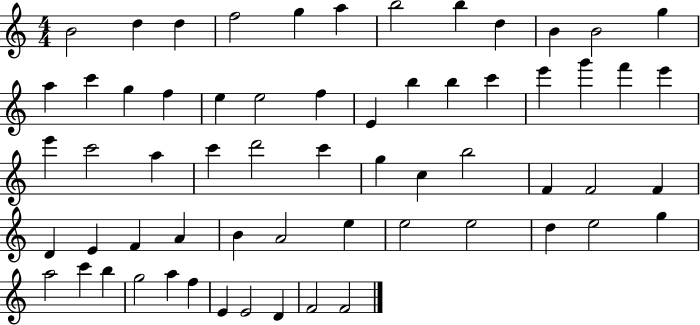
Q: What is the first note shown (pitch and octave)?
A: B4